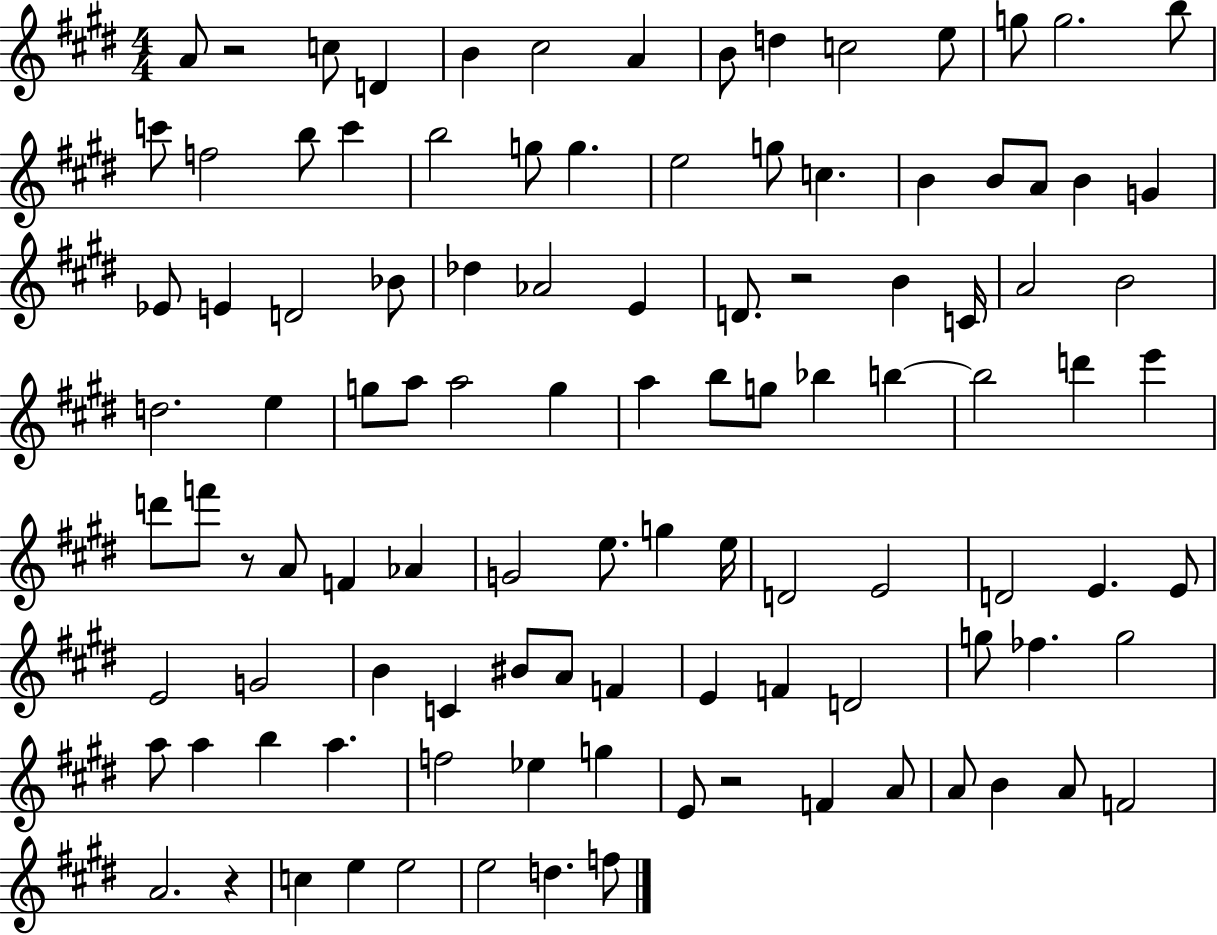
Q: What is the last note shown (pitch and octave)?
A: F5